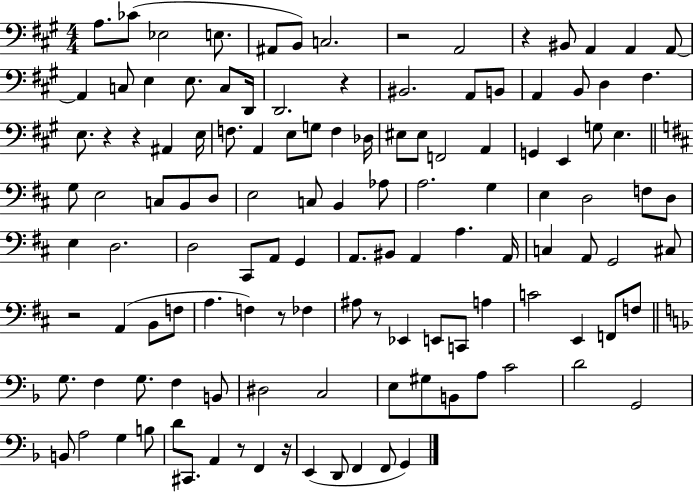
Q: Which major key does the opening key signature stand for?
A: A major